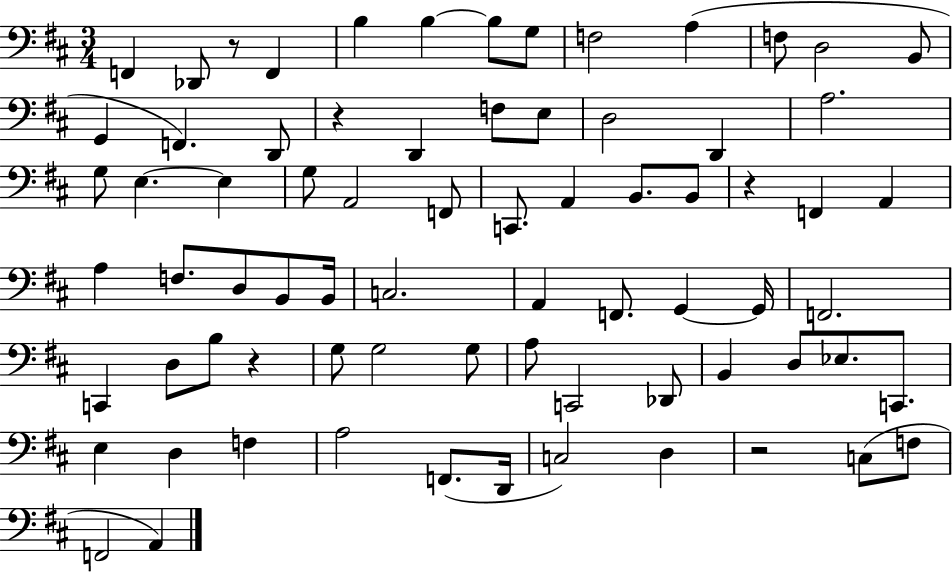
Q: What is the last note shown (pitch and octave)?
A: A2